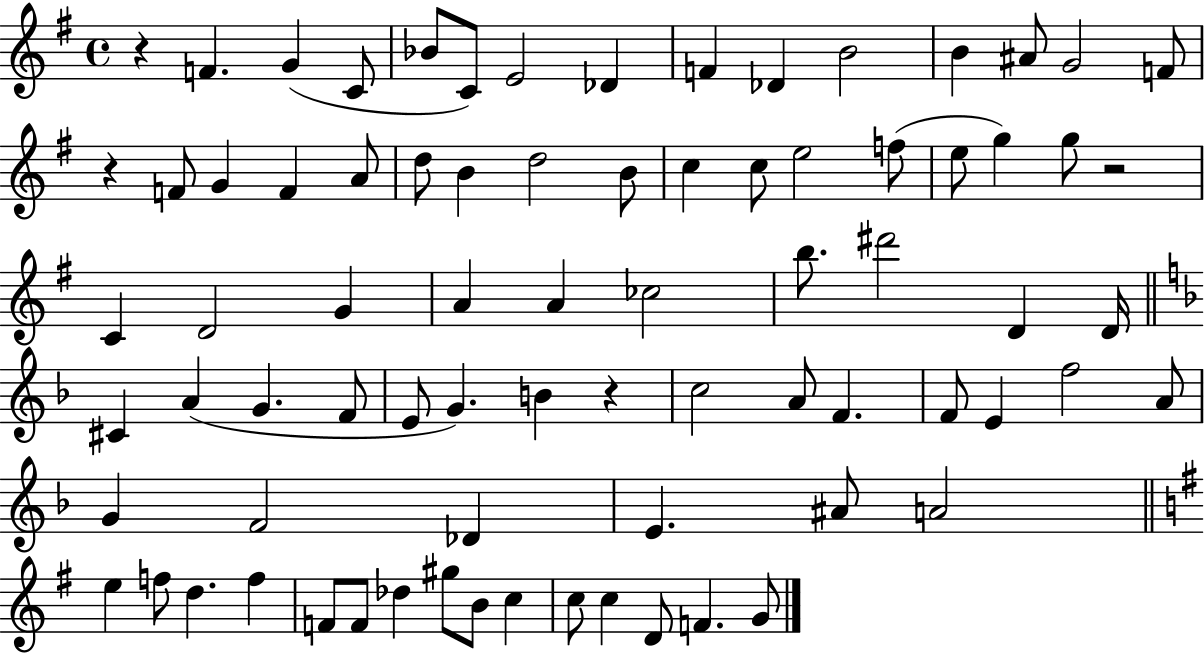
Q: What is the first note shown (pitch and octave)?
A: F4